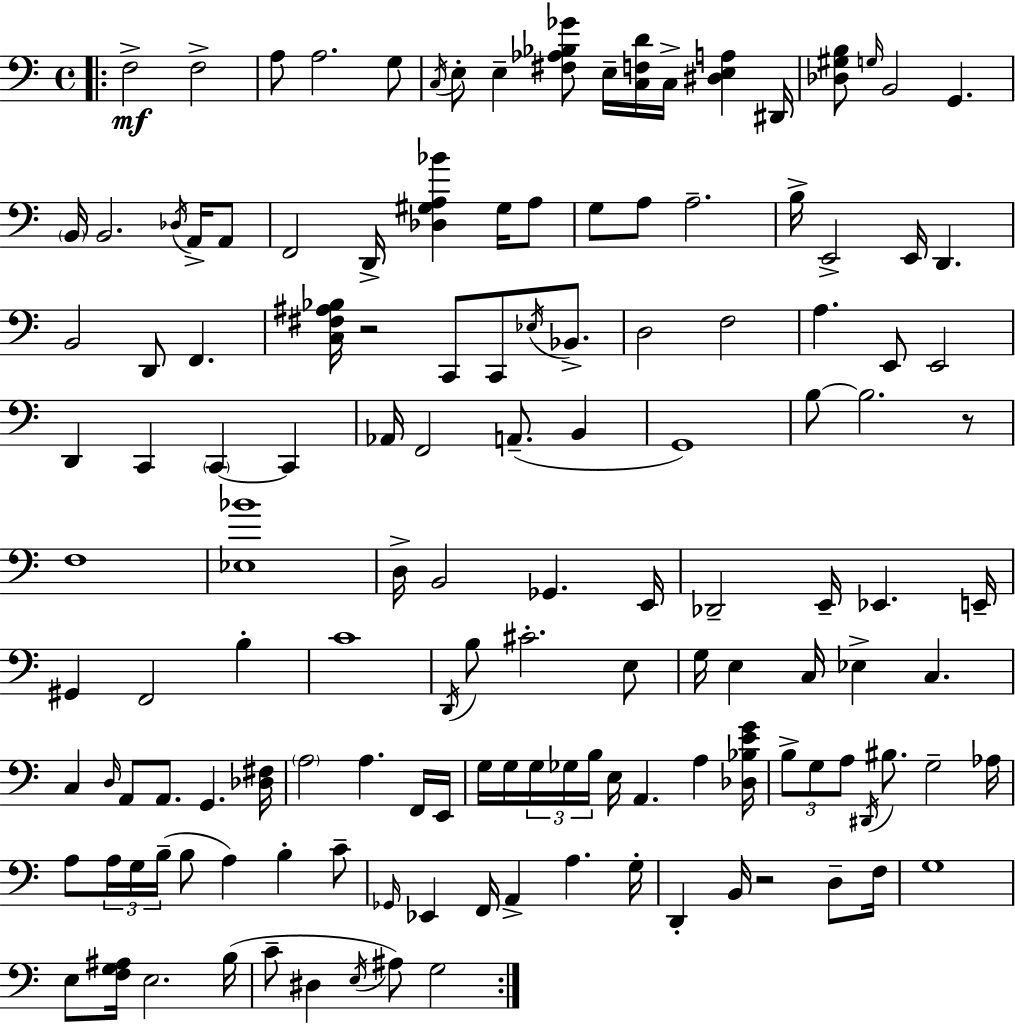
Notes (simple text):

F3/h F3/h A3/e A3/h. G3/e {C3/s} E3/e E3/q [F#3,Ab3,Bb3,Gb4]/e E3/s [C3,F3,D4]/s C3/s [D#3,E3,A3]/q D#2/s [Db3,G#3,B3]/e {G3/s} B2/h G2/q. B2/s B2/h. {Db3/s} A2/s A2/e F2/h D2/s [Db3,G#3,A3,Bb4]/q G#3/s A3/e G3/e A3/e A3/h. B3/s E2/h E2/s D2/q. B2/h D2/e F2/q. [C3,F#3,A#3,Bb3]/s R/h C2/e C2/e {Eb3/s} Bb2/e. D3/h F3/h A3/q. E2/e E2/h D2/q C2/q C2/q C2/q Ab2/s F2/h A2/e. B2/q G2/w B3/e B3/h. R/e F3/w [Eb3,Bb4]/w D3/s B2/h Gb2/q. E2/s Db2/h E2/s Eb2/q. E2/s G#2/q F2/h B3/q C4/w {D2/s} B3/e C#4/h. E3/e G3/s E3/q C3/s Eb3/q C3/q. C3/q {D3/s} A2/e A2/e. G2/q. [Db3,F#3]/s A3/h A3/q. F2/s E2/s G3/s G3/s 3(G3/s Gb3/s B3/s) E3/s A2/q. A3/q [Db3,Bb3,E4,G4]/s 3(B3/e G3/e A3/e) {D#2/s} B#3/e. G3/h Ab3/s A3/e 3(A3/s G3/s B3/s) B3/e A3/q B3/q C4/e {Gb2/s} Eb2/q F2/s A2/q A3/q. G3/s D2/q B2/s R/h D3/e F3/s G3/w E3/e [F3,G3,A#3]/s E3/h. B3/s C4/e D#3/q {E3/s} A#3/e G3/h